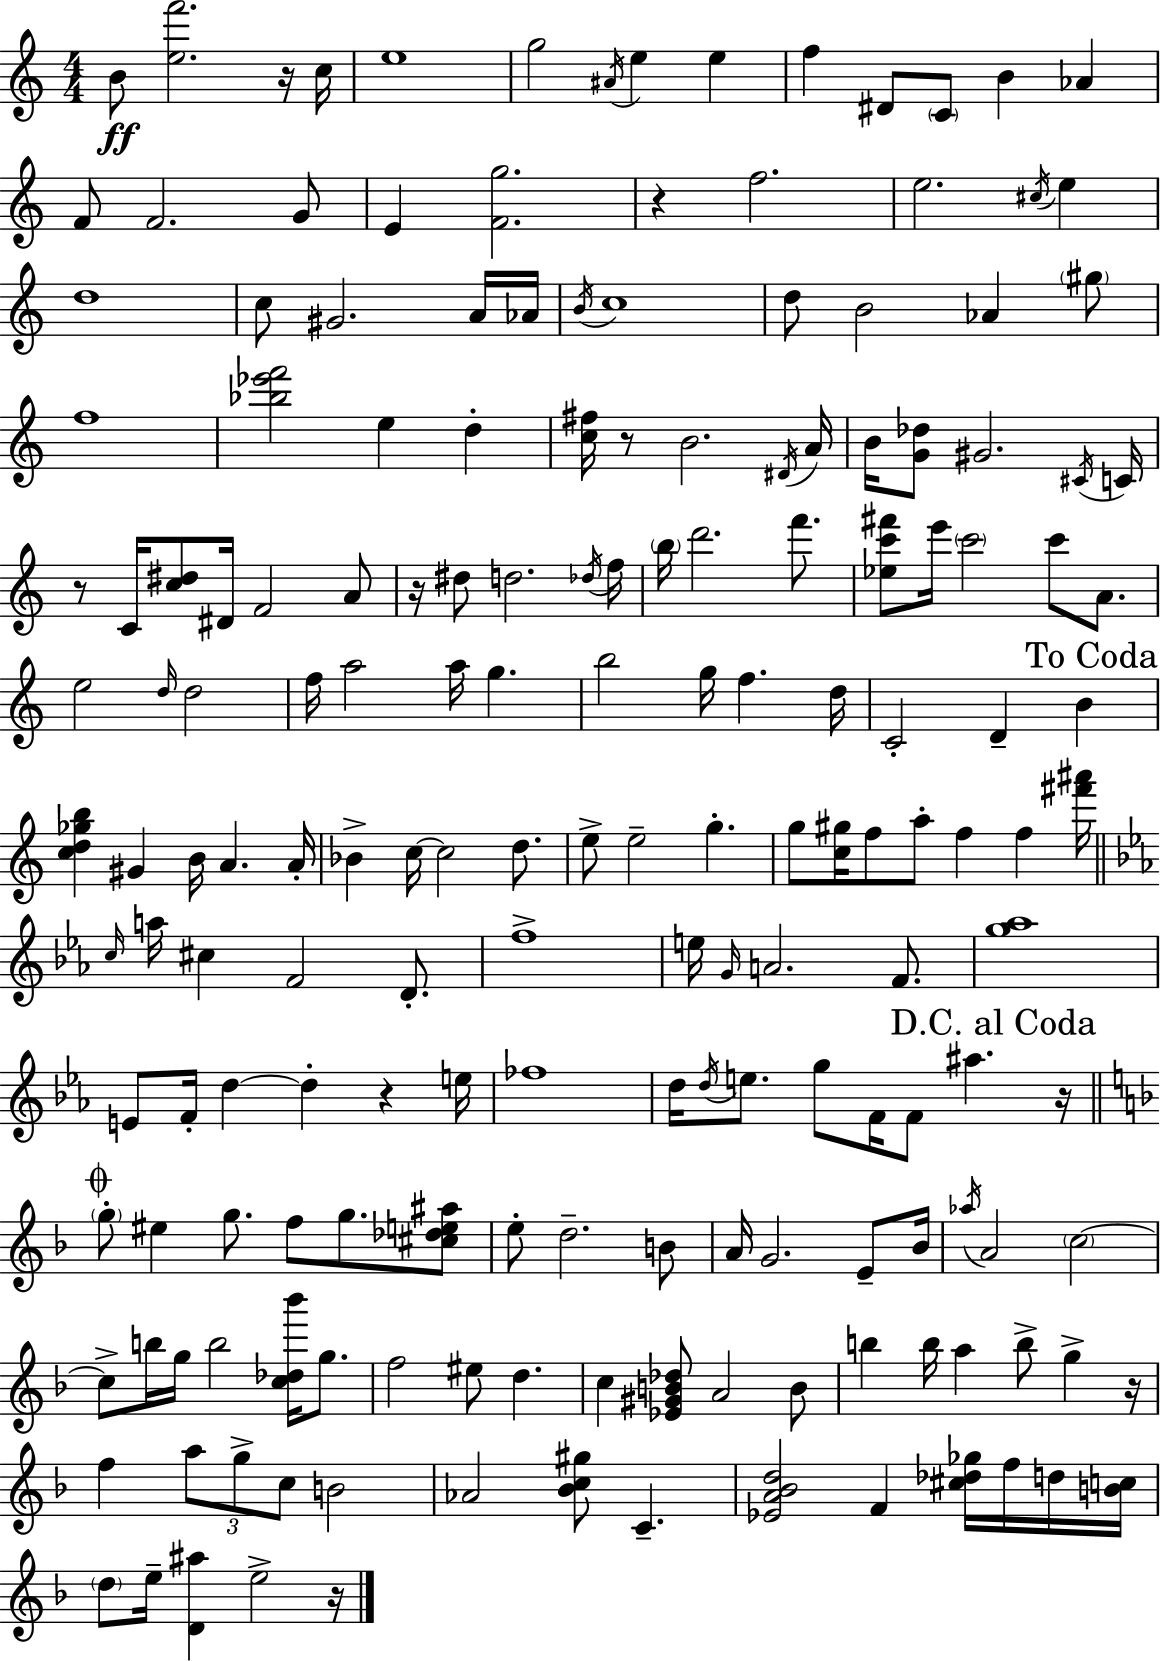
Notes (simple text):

B4/e [E5,F6]/h. R/s C5/s E5/w G5/h {A#4/s} E5/q E5/q F5/q D#4/e C4/e B4/q Ab4/q F4/e F4/h. G4/e E4/q [F4,G5]/h. R/q F5/h. E5/h. {C#5/s} E5/q D5/w C5/e G#4/h. A4/s Ab4/s {B4/s} C5/w D5/e B4/h Ab4/q G#5/e F5/w [Bb5,Eb6,F6]/h E5/q D5/q [C5,F#5]/s R/e B4/h. {D#4/s} A4/s B4/s [G4,Db5]/e G#4/h. {C#4/s} C4/s R/e C4/s [C5,D#5]/e D#4/s F4/h A4/e R/s D#5/e D5/h. {Db5/s} F5/s B5/s D6/h. F6/e. [Eb5,C6,F#6]/e E6/s C6/h C6/e A4/e. E5/h {D5/s} D5/h F5/s A5/h A5/s G5/q. B5/h G5/s F5/q. D5/s C4/h D4/q B4/q [C5,D5,Gb5,B5]/q G#4/q B4/s A4/q. A4/s Bb4/q C5/s C5/h D5/e. E5/e E5/h G5/q. G5/e [C5,G#5]/s F5/e A5/e F5/q F5/q [F#6,A#6]/s {C5/s} A5/s C#5/q F4/h D4/e. F5/w E5/s {G4/s} A4/h. F4/e. [G5,Ab5]/w E4/e F4/s D5/q D5/q R/q E5/s Fb5/w D5/s {D5/s} E5/e. G5/e F4/s F4/e A#5/q. R/s G5/e E#5/q G5/e. F5/e G5/e. [C#5,Db5,E5,A#5]/e E5/e D5/h. B4/e A4/s G4/h. E4/e Bb4/s {Ab5/s} A4/h C5/h C5/e B5/s G5/s B5/h [C5,Db5,Bb6]/s G5/e. F5/h E#5/e D5/q. C5/q [Eb4,G#4,B4,Db5]/e A4/h B4/e B5/q B5/s A5/q B5/e G5/q R/s F5/q 3(A5/e G5/e C5/e) B4/h Ab4/h [Bb4,C5,G#5]/e C4/q. [Eb4,A4,Bb4,D5]/h F4/q [C#5,Db5,Gb5]/s F5/s D5/s [B4,C5]/s D5/e E5/s [D4,A#5]/q E5/h R/s